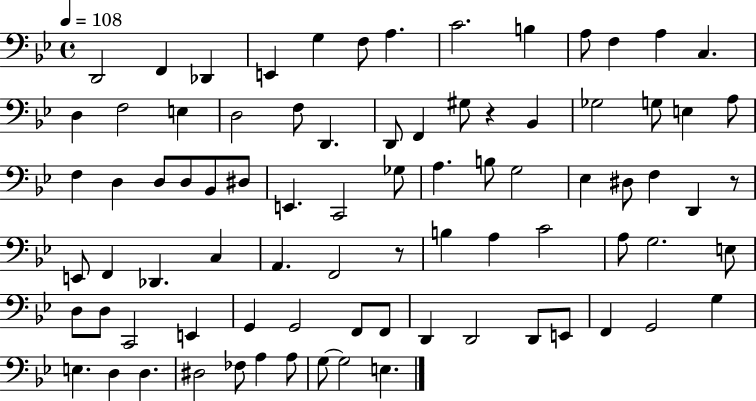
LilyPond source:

{
  \clef bass
  \time 4/4
  \defaultTimeSignature
  \key bes \major
  \tempo 4 = 108
  d,2 f,4 des,4 | e,4 g4 f8 a4. | c'2. b4 | a8 f4 a4 c4. | \break d4 f2 e4 | d2 f8 d,4. | d,8 f,4 gis8 r4 bes,4 | ges2 g8 e4 a8 | \break f4 d4 d8 d8 bes,8 dis8 | e,4. c,2 ges8 | a4. b8 g2 | ees4 dis8 f4 d,4 r8 | \break e,8 f,4 des,4. c4 | a,4. f,2 r8 | b4 a4 c'2 | a8 g2. e8 | \break d8 d8 c,2 e,4 | g,4 g,2 f,8 f,8 | d,4 d,2 d,8 e,8 | f,4 g,2 g4 | \break e4. d4 d4. | dis2 fes8 a4 a8 | g8~ g2 e4. | \bar "|."
}